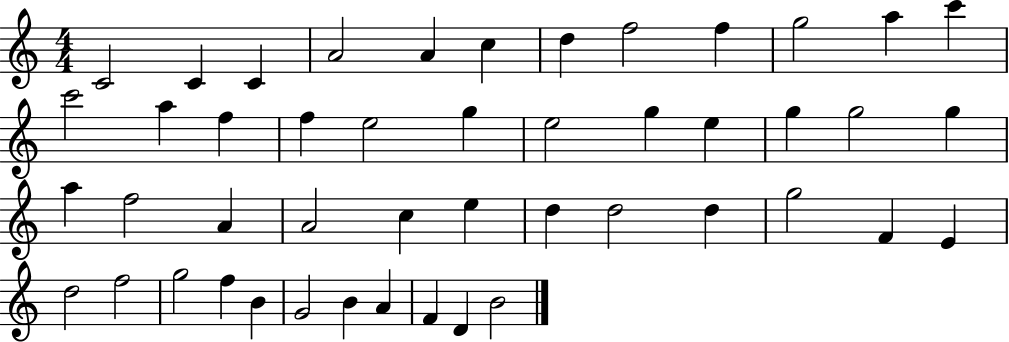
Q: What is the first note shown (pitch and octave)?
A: C4